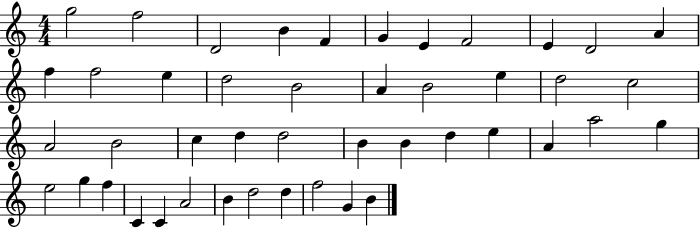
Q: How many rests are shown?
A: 0